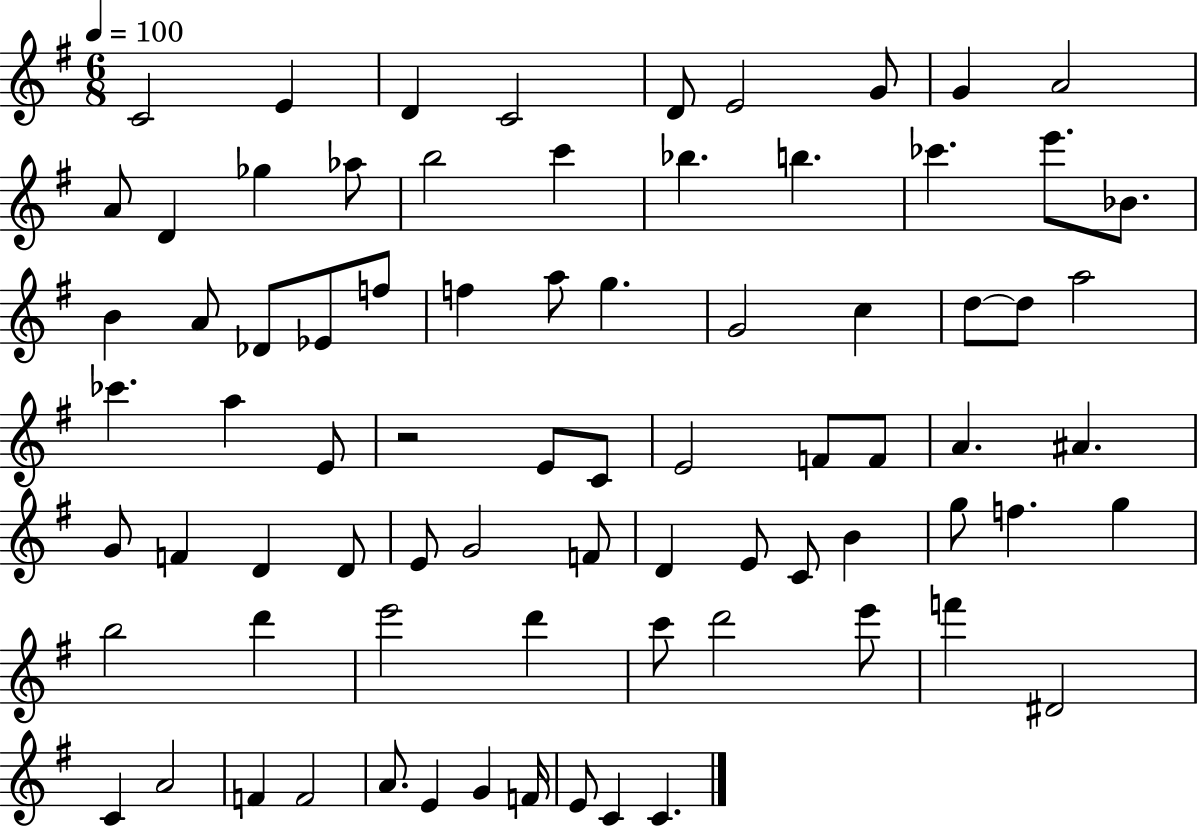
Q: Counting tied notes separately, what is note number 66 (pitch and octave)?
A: D#4